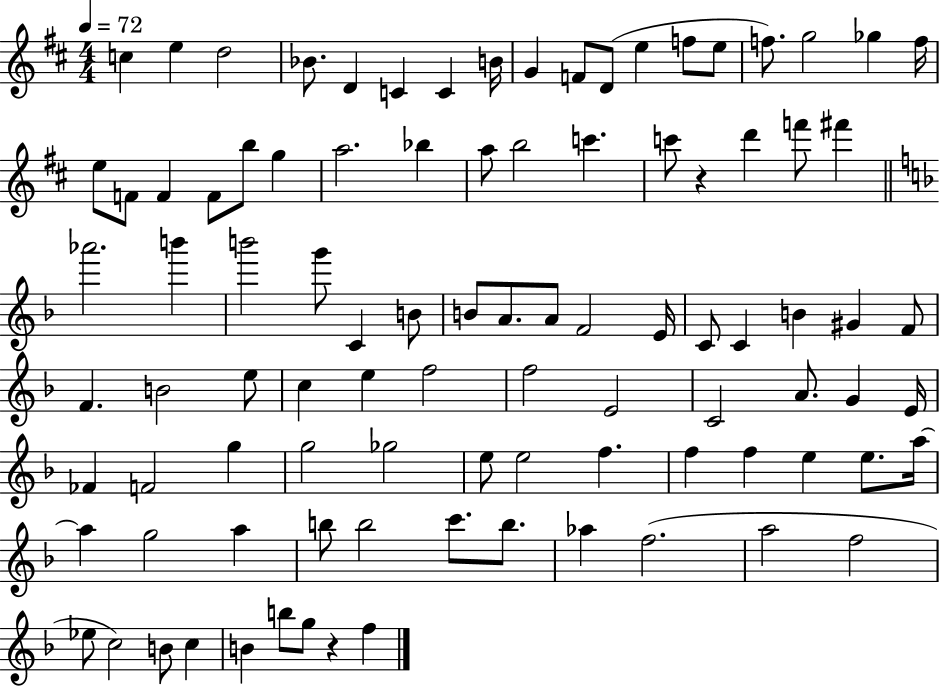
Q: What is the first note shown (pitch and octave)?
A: C5